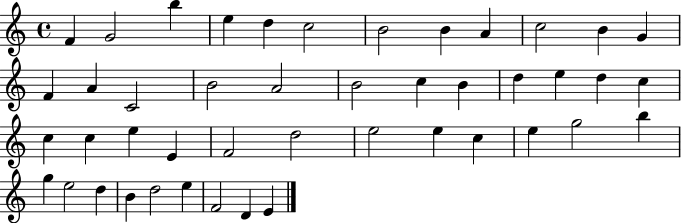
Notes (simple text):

F4/q G4/h B5/q E5/q D5/q C5/h B4/h B4/q A4/q C5/h B4/q G4/q F4/q A4/q C4/h B4/h A4/h B4/h C5/q B4/q D5/q E5/q D5/q C5/q C5/q C5/q E5/q E4/q F4/h D5/h E5/h E5/q C5/q E5/q G5/h B5/q G5/q E5/h D5/q B4/q D5/h E5/q F4/h D4/q E4/q